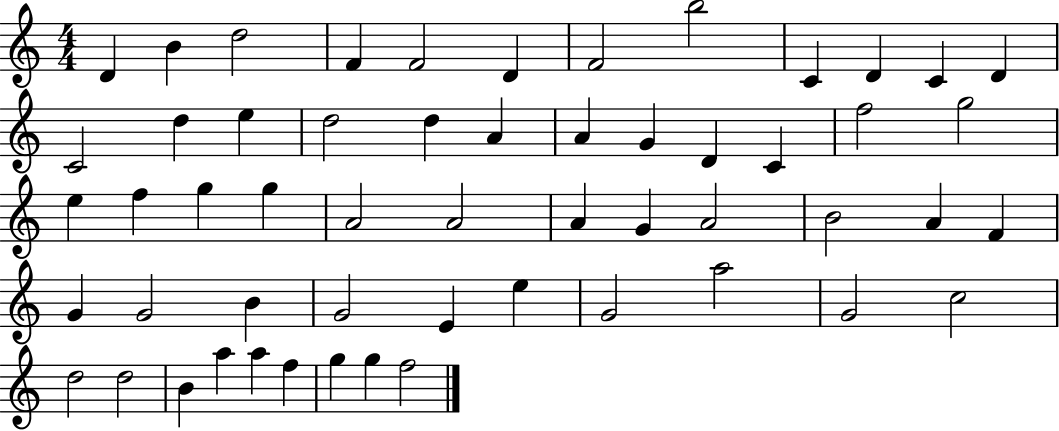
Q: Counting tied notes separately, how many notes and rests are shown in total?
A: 55